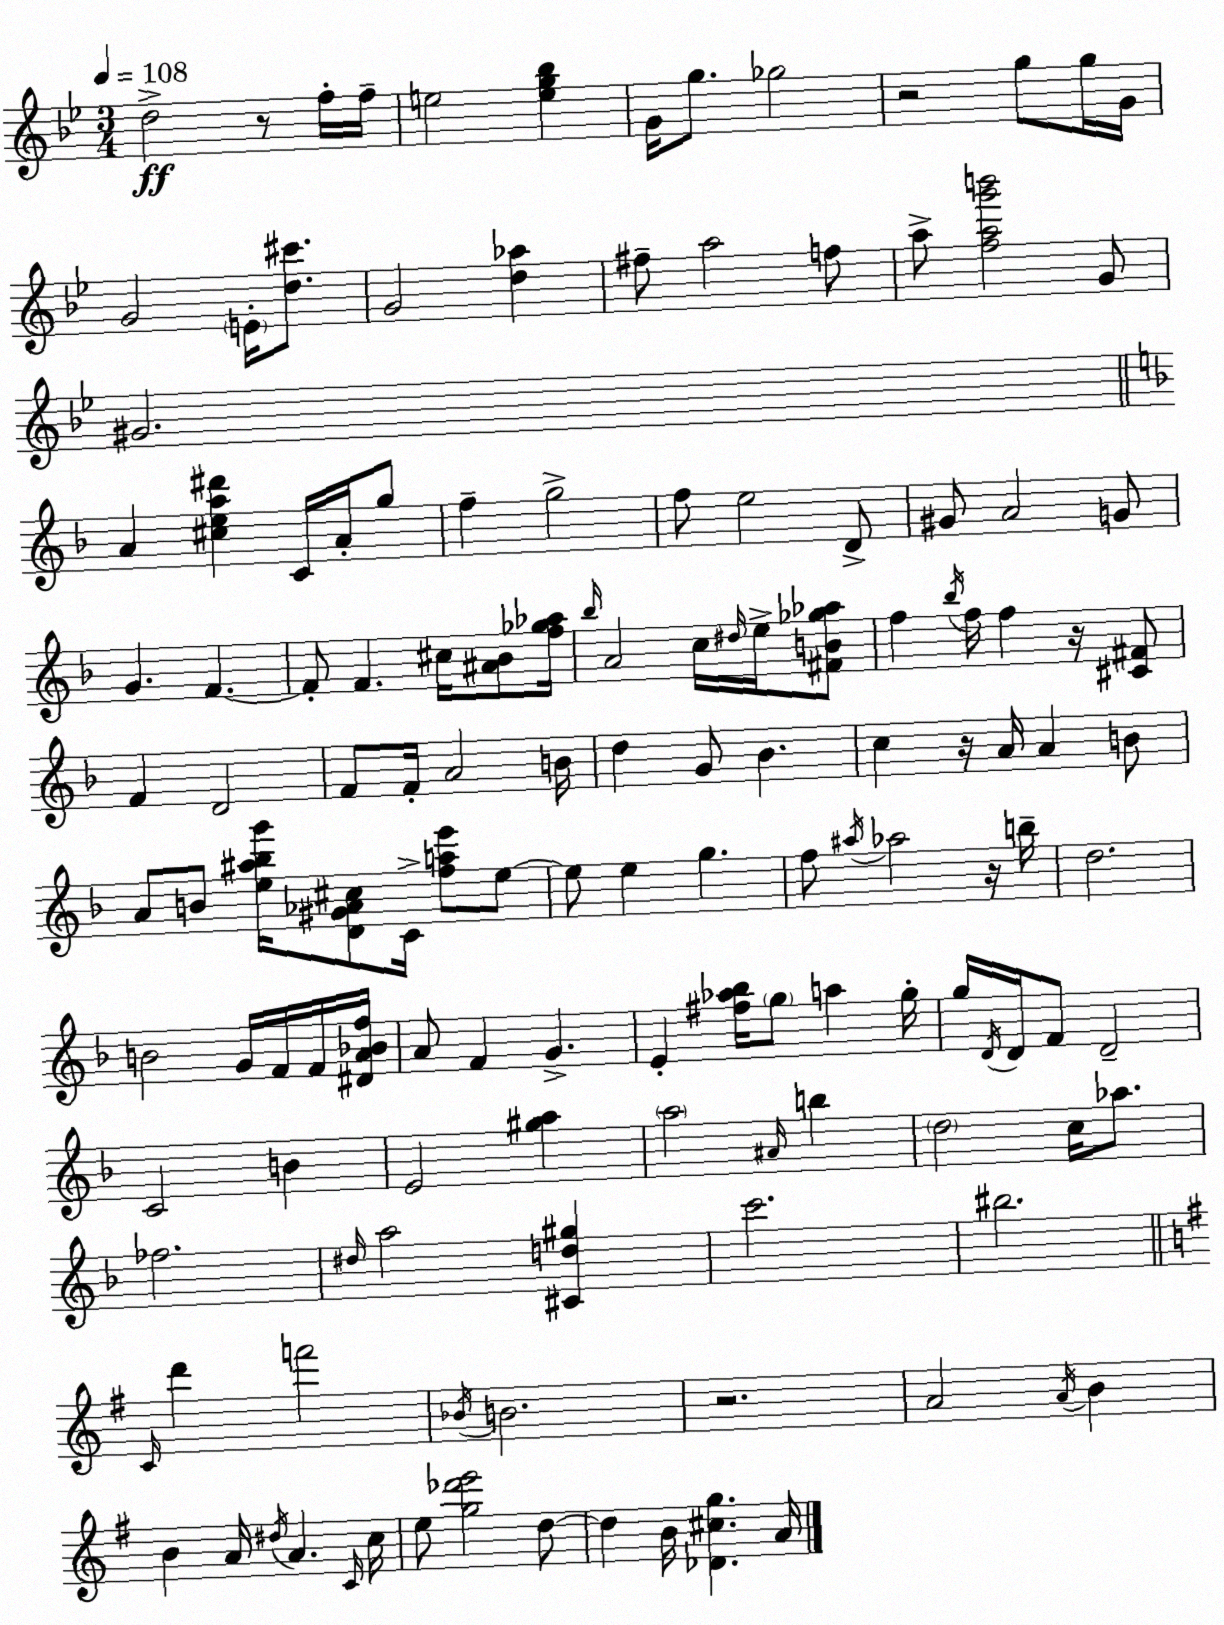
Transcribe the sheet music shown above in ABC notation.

X:1
T:
M:3/4
L:1/8
Q:1/4=108
K:Bb
!ff!!accent!d4 z .f/2 !tenuto!f/2 | =e4 [=egb]2 | G/2 g3/2 _g4 | z4 g g/2 G/2 |
G4 .=E/2 [d^c']3/2 | G4 [d_a]2 | !tenuto!^f a4 =f | !accent!a [fag'=b']4 G |
^G6 ||
K:F
A2 [^cea^d']2 =C/2 .A/2 g | !tenuto!f2 !accent!g4 | f e4 !accent!D | ^G A4 =G |
G3 F3- | .F F3 ^c/2 [^AB] [f_g_a]/2 | {b/2} A4 c/2 {^d/2} !accent!e/2 [^F=B_g_a] | f2 {/b/2} f/2 f2 z/2 [^C^F] |
F2 D4 | F .F/2 A4 =B/2 | d2 G B3 | c2 z/2 A/2 A2 =B |
A =B [e^a_bg']/2 [D^G_A^c] !accent!=C/2 [f=ae'] e- | e e2 g3 | f {/^a/2} _a4 z/2 !tenuto!=b/2 | d6 |
=B4 G/2 F/2 F/2 [^DA_Bf]/2 | A F2 !accent!G3 | .E2 [^f_ab]/2 g =a2 .g/2 | g/2 {/D/2} D/2 F !tenuto!D4 |
C4 =B2 | E4 [^ga]2 | a4 {^A/2} =b2 | d4 c/2 _a3/2 |
_f6 | {^d/2} a4 [^C=d^g]2 | c'6 | ^b6 ||
K:Em
{C/2} d'2 =f'4 | {/_B/2} =B6 | z6 | A4 {/A/2} B2 |
B2 A/2 {/^d/2} A3 {C/2} c/2 | e [g_d'e']4 =d- | d2 B/2 [_D^cg]3 A/2 |]